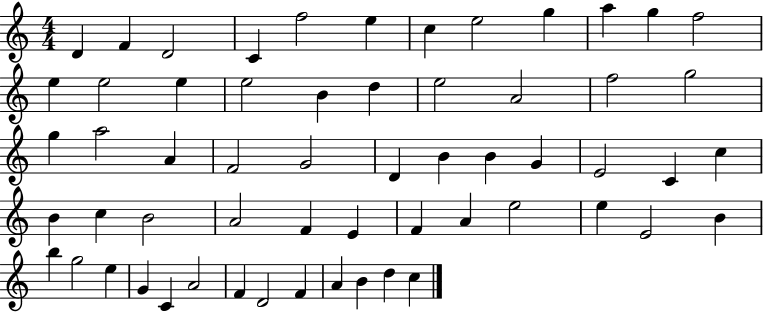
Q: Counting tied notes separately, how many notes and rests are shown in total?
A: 59